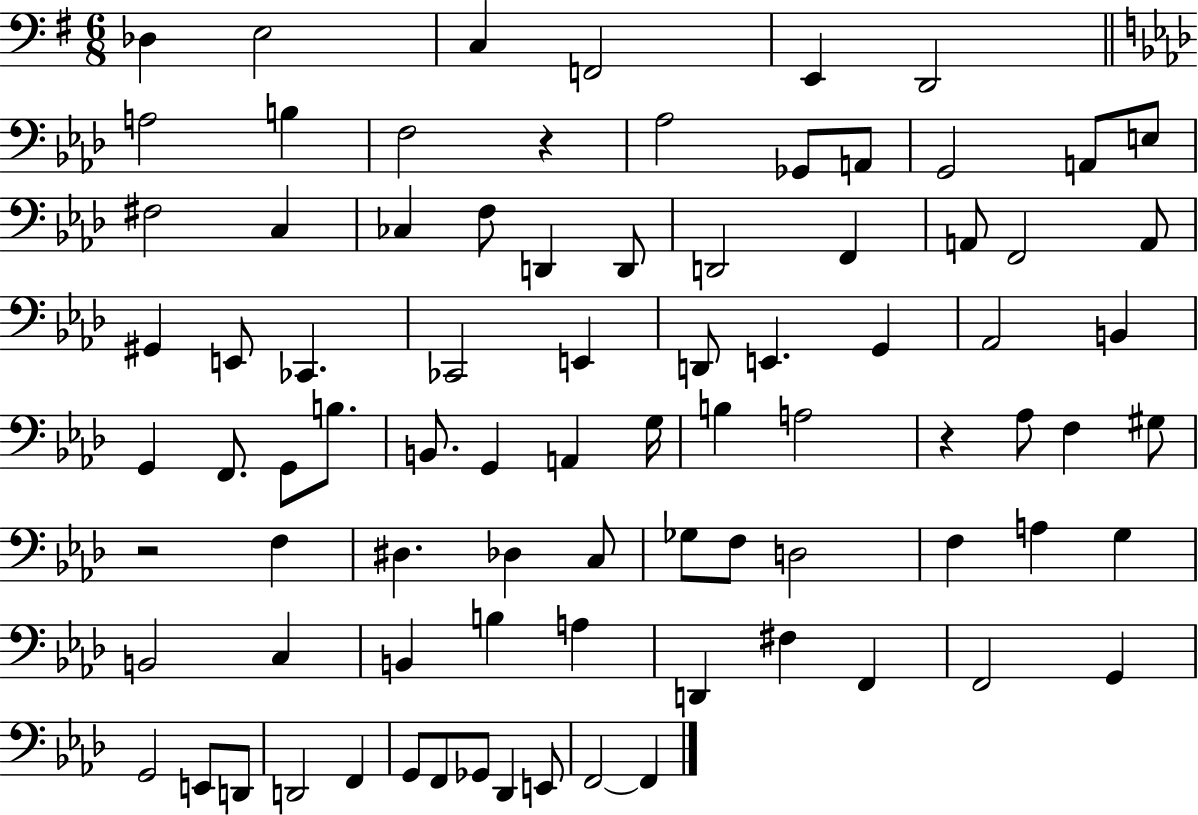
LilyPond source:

{
  \clef bass
  \numericTimeSignature
  \time 6/8
  \key g \major
  des4 e2 | c4 f,2 | e,4 d,2 | \bar "||" \break \key aes \major a2 b4 | f2 r4 | aes2 ges,8 a,8 | g,2 a,8 e8 | \break fis2 c4 | ces4 f8 d,4 d,8 | d,2 f,4 | a,8 f,2 a,8 | \break gis,4 e,8 ces,4. | ces,2 e,4 | d,8 e,4. g,4 | aes,2 b,4 | \break g,4 f,8. g,8 b8. | b,8. g,4 a,4 g16 | b4 a2 | r4 aes8 f4 gis8 | \break r2 f4 | dis4. des4 c8 | ges8 f8 d2 | f4 a4 g4 | \break b,2 c4 | b,4 b4 a4 | d,4 fis4 f,4 | f,2 g,4 | \break g,2 e,8 d,8 | d,2 f,4 | g,8 f,8 ges,8 des,4 e,8 | f,2~ f,4 | \break \bar "|."
}